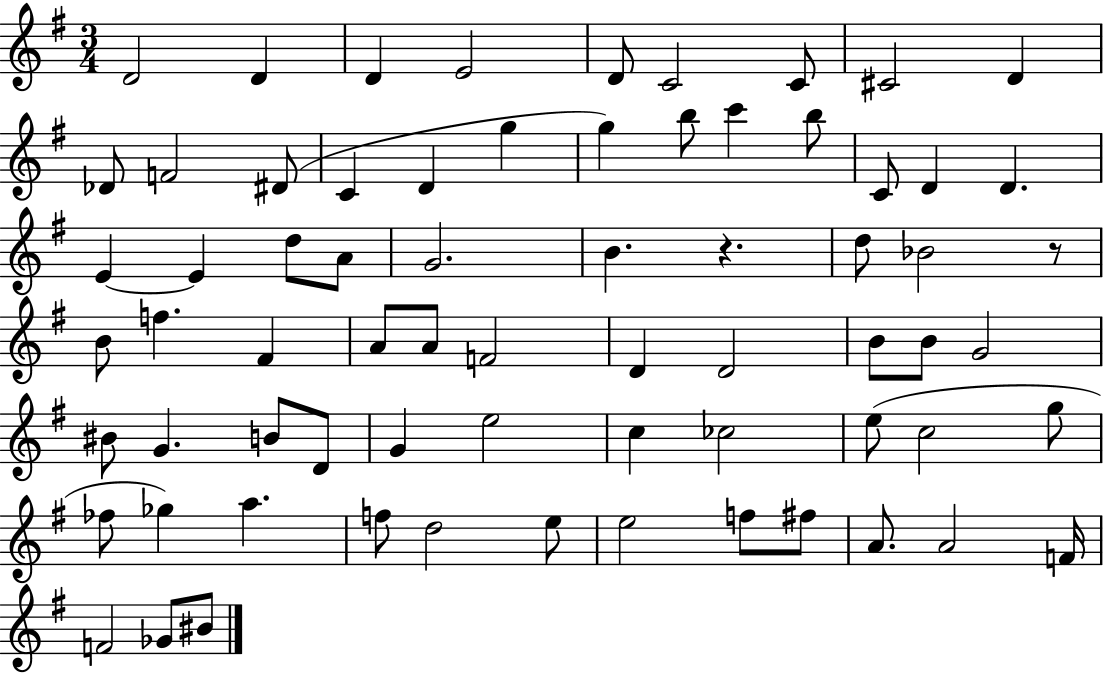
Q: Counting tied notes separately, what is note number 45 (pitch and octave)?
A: D4